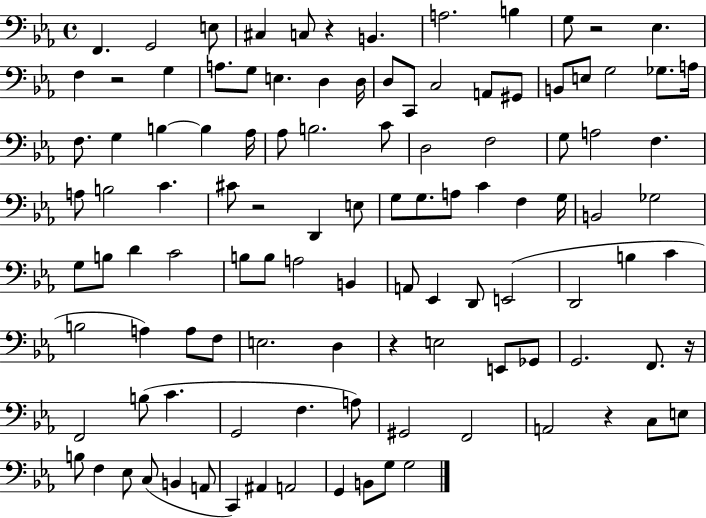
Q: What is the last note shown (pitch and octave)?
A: G3